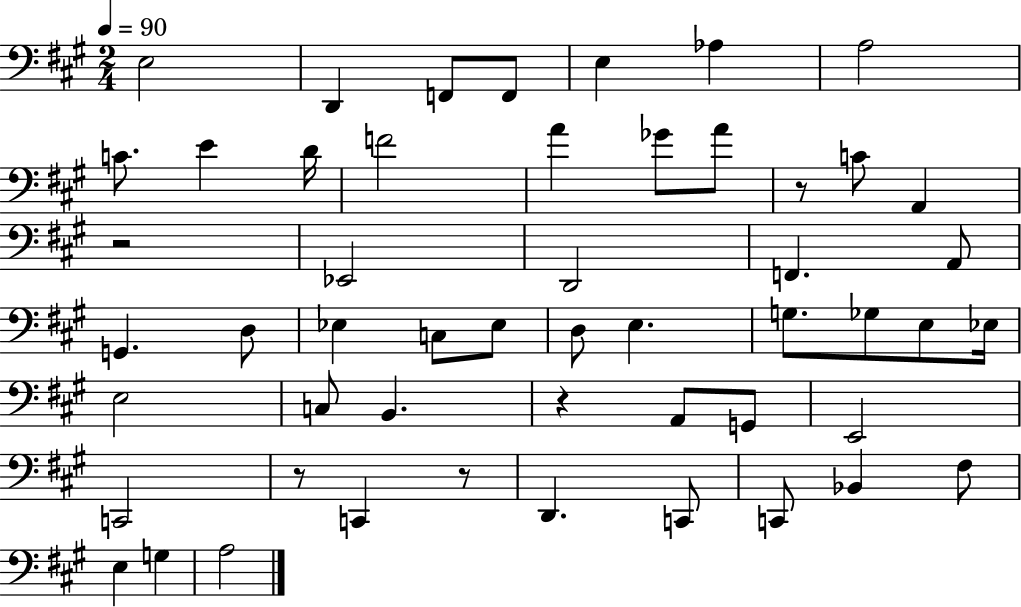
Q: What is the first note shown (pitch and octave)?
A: E3